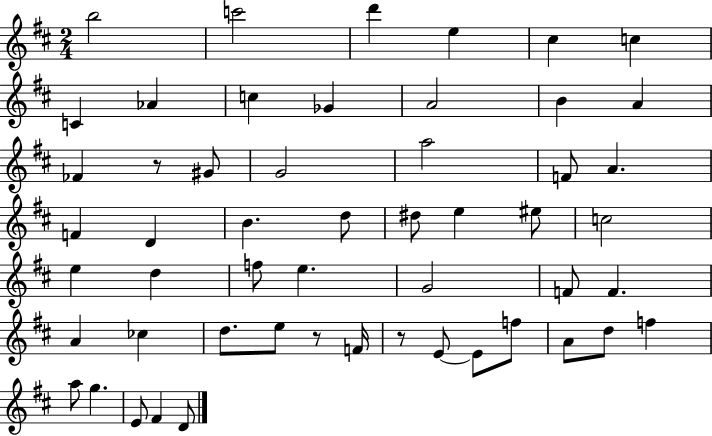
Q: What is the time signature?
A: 2/4